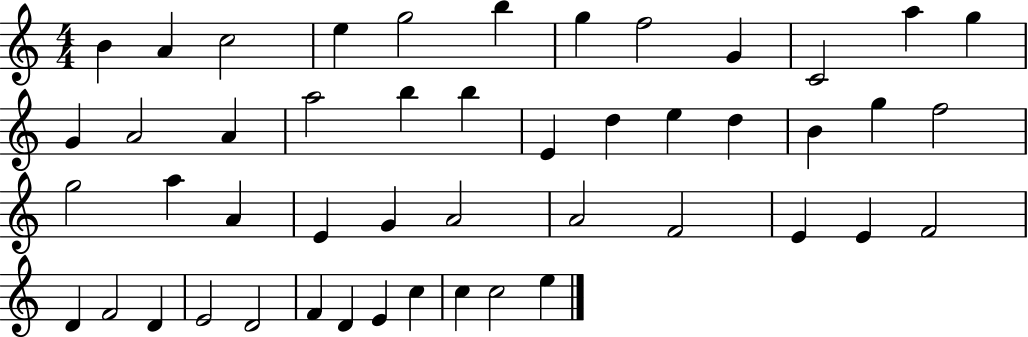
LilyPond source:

{
  \clef treble
  \numericTimeSignature
  \time 4/4
  \key c \major
  b'4 a'4 c''2 | e''4 g''2 b''4 | g''4 f''2 g'4 | c'2 a''4 g''4 | \break g'4 a'2 a'4 | a''2 b''4 b''4 | e'4 d''4 e''4 d''4 | b'4 g''4 f''2 | \break g''2 a''4 a'4 | e'4 g'4 a'2 | a'2 f'2 | e'4 e'4 f'2 | \break d'4 f'2 d'4 | e'2 d'2 | f'4 d'4 e'4 c''4 | c''4 c''2 e''4 | \break \bar "|."
}